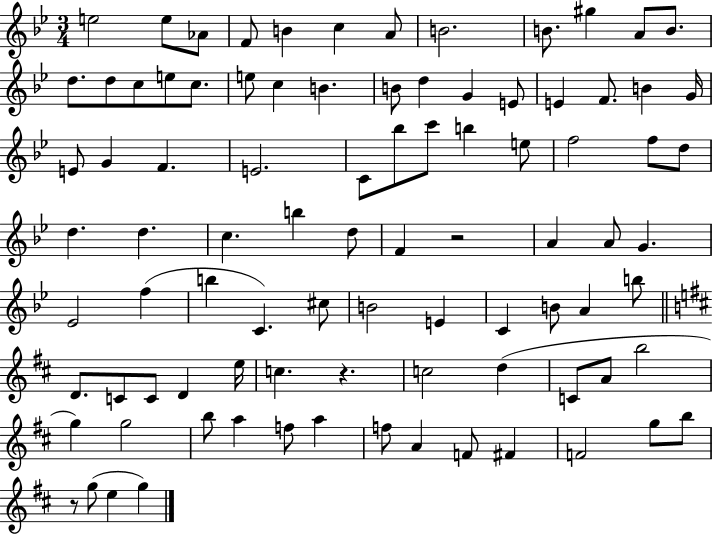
E5/h E5/e Ab4/e F4/e B4/q C5/q A4/e B4/h. B4/e. G#5/q A4/e B4/e. D5/e. D5/e C5/e E5/e C5/e. E5/e C5/q B4/q. B4/e D5/q G4/q E4/e E4/q F4/e. B4/q G4/s E4/e G4/q F4/q. E4/h. C4/e Bb5/e C6/e B5/q E5/e F5/h F5/e D5/e D5/q. D5/q. C5/q. B5/q D5/e F4/q R/h A4/q A4/e G4/q. Eb4/h F5/q B5/q C4/q. C#5/e B4/h E4/q C4/q B4/e A4/q B5/e D4/e. C4/e C4/e D4/q E5/s C5/q. R/q. C5/h D5/q C4/e A4/e B5/h G5/q G5/h B5/e A5/q F5/e A5/q F5/e A4/q F4/e F#4/q F4/h G5/e B5/e R/e G5/e E5/q G5/q